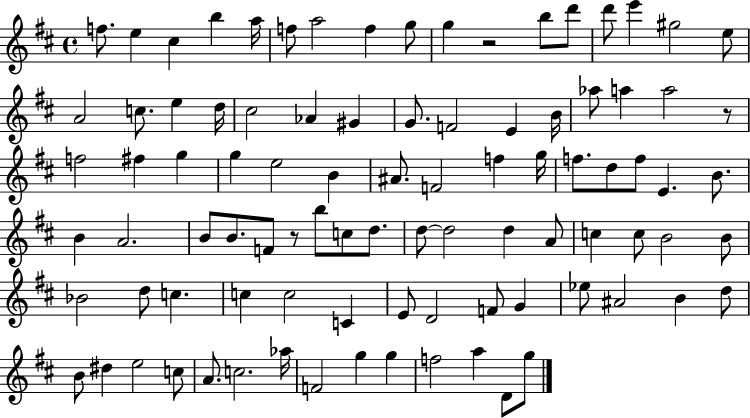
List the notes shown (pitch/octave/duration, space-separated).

F5/e. E5/q C#5/q B5/q A5/s F5/e A5/h F5/q G5/e G5/q R/h B5/e D6/e D6/e E6/q G#5/h E5/e A4/h C5/e. E5/q D5/s C#5/h Ab4/q G#4/q G4/e. F4/h E4/q B4/s Ab5/e A5/q A5/h R/e F5/h F#5/q G5/q G5/q E5/h B4/q A#4/e. F4/h F5/q G5/s F5/e. D5/e F5/e E4/q. B4/e. B4/q A4/h. B4/e B4/e. F4/e R/e B5/e C5/e D5/e. D5/e D5/h D5/q A4/e C5/q C5/e B4/h B4/e Bb4/h D5/e C5/q. C5/q C5/h C4/q E4/e D4/h F4/e G4/q Eb5/e A#4/h B4/q D5/e B4/e D#5/q E5/h C5/e A4/e. C5/h. Ab5/s F4/h G5/q G5/q F5/h A5/q D4/e G5/e